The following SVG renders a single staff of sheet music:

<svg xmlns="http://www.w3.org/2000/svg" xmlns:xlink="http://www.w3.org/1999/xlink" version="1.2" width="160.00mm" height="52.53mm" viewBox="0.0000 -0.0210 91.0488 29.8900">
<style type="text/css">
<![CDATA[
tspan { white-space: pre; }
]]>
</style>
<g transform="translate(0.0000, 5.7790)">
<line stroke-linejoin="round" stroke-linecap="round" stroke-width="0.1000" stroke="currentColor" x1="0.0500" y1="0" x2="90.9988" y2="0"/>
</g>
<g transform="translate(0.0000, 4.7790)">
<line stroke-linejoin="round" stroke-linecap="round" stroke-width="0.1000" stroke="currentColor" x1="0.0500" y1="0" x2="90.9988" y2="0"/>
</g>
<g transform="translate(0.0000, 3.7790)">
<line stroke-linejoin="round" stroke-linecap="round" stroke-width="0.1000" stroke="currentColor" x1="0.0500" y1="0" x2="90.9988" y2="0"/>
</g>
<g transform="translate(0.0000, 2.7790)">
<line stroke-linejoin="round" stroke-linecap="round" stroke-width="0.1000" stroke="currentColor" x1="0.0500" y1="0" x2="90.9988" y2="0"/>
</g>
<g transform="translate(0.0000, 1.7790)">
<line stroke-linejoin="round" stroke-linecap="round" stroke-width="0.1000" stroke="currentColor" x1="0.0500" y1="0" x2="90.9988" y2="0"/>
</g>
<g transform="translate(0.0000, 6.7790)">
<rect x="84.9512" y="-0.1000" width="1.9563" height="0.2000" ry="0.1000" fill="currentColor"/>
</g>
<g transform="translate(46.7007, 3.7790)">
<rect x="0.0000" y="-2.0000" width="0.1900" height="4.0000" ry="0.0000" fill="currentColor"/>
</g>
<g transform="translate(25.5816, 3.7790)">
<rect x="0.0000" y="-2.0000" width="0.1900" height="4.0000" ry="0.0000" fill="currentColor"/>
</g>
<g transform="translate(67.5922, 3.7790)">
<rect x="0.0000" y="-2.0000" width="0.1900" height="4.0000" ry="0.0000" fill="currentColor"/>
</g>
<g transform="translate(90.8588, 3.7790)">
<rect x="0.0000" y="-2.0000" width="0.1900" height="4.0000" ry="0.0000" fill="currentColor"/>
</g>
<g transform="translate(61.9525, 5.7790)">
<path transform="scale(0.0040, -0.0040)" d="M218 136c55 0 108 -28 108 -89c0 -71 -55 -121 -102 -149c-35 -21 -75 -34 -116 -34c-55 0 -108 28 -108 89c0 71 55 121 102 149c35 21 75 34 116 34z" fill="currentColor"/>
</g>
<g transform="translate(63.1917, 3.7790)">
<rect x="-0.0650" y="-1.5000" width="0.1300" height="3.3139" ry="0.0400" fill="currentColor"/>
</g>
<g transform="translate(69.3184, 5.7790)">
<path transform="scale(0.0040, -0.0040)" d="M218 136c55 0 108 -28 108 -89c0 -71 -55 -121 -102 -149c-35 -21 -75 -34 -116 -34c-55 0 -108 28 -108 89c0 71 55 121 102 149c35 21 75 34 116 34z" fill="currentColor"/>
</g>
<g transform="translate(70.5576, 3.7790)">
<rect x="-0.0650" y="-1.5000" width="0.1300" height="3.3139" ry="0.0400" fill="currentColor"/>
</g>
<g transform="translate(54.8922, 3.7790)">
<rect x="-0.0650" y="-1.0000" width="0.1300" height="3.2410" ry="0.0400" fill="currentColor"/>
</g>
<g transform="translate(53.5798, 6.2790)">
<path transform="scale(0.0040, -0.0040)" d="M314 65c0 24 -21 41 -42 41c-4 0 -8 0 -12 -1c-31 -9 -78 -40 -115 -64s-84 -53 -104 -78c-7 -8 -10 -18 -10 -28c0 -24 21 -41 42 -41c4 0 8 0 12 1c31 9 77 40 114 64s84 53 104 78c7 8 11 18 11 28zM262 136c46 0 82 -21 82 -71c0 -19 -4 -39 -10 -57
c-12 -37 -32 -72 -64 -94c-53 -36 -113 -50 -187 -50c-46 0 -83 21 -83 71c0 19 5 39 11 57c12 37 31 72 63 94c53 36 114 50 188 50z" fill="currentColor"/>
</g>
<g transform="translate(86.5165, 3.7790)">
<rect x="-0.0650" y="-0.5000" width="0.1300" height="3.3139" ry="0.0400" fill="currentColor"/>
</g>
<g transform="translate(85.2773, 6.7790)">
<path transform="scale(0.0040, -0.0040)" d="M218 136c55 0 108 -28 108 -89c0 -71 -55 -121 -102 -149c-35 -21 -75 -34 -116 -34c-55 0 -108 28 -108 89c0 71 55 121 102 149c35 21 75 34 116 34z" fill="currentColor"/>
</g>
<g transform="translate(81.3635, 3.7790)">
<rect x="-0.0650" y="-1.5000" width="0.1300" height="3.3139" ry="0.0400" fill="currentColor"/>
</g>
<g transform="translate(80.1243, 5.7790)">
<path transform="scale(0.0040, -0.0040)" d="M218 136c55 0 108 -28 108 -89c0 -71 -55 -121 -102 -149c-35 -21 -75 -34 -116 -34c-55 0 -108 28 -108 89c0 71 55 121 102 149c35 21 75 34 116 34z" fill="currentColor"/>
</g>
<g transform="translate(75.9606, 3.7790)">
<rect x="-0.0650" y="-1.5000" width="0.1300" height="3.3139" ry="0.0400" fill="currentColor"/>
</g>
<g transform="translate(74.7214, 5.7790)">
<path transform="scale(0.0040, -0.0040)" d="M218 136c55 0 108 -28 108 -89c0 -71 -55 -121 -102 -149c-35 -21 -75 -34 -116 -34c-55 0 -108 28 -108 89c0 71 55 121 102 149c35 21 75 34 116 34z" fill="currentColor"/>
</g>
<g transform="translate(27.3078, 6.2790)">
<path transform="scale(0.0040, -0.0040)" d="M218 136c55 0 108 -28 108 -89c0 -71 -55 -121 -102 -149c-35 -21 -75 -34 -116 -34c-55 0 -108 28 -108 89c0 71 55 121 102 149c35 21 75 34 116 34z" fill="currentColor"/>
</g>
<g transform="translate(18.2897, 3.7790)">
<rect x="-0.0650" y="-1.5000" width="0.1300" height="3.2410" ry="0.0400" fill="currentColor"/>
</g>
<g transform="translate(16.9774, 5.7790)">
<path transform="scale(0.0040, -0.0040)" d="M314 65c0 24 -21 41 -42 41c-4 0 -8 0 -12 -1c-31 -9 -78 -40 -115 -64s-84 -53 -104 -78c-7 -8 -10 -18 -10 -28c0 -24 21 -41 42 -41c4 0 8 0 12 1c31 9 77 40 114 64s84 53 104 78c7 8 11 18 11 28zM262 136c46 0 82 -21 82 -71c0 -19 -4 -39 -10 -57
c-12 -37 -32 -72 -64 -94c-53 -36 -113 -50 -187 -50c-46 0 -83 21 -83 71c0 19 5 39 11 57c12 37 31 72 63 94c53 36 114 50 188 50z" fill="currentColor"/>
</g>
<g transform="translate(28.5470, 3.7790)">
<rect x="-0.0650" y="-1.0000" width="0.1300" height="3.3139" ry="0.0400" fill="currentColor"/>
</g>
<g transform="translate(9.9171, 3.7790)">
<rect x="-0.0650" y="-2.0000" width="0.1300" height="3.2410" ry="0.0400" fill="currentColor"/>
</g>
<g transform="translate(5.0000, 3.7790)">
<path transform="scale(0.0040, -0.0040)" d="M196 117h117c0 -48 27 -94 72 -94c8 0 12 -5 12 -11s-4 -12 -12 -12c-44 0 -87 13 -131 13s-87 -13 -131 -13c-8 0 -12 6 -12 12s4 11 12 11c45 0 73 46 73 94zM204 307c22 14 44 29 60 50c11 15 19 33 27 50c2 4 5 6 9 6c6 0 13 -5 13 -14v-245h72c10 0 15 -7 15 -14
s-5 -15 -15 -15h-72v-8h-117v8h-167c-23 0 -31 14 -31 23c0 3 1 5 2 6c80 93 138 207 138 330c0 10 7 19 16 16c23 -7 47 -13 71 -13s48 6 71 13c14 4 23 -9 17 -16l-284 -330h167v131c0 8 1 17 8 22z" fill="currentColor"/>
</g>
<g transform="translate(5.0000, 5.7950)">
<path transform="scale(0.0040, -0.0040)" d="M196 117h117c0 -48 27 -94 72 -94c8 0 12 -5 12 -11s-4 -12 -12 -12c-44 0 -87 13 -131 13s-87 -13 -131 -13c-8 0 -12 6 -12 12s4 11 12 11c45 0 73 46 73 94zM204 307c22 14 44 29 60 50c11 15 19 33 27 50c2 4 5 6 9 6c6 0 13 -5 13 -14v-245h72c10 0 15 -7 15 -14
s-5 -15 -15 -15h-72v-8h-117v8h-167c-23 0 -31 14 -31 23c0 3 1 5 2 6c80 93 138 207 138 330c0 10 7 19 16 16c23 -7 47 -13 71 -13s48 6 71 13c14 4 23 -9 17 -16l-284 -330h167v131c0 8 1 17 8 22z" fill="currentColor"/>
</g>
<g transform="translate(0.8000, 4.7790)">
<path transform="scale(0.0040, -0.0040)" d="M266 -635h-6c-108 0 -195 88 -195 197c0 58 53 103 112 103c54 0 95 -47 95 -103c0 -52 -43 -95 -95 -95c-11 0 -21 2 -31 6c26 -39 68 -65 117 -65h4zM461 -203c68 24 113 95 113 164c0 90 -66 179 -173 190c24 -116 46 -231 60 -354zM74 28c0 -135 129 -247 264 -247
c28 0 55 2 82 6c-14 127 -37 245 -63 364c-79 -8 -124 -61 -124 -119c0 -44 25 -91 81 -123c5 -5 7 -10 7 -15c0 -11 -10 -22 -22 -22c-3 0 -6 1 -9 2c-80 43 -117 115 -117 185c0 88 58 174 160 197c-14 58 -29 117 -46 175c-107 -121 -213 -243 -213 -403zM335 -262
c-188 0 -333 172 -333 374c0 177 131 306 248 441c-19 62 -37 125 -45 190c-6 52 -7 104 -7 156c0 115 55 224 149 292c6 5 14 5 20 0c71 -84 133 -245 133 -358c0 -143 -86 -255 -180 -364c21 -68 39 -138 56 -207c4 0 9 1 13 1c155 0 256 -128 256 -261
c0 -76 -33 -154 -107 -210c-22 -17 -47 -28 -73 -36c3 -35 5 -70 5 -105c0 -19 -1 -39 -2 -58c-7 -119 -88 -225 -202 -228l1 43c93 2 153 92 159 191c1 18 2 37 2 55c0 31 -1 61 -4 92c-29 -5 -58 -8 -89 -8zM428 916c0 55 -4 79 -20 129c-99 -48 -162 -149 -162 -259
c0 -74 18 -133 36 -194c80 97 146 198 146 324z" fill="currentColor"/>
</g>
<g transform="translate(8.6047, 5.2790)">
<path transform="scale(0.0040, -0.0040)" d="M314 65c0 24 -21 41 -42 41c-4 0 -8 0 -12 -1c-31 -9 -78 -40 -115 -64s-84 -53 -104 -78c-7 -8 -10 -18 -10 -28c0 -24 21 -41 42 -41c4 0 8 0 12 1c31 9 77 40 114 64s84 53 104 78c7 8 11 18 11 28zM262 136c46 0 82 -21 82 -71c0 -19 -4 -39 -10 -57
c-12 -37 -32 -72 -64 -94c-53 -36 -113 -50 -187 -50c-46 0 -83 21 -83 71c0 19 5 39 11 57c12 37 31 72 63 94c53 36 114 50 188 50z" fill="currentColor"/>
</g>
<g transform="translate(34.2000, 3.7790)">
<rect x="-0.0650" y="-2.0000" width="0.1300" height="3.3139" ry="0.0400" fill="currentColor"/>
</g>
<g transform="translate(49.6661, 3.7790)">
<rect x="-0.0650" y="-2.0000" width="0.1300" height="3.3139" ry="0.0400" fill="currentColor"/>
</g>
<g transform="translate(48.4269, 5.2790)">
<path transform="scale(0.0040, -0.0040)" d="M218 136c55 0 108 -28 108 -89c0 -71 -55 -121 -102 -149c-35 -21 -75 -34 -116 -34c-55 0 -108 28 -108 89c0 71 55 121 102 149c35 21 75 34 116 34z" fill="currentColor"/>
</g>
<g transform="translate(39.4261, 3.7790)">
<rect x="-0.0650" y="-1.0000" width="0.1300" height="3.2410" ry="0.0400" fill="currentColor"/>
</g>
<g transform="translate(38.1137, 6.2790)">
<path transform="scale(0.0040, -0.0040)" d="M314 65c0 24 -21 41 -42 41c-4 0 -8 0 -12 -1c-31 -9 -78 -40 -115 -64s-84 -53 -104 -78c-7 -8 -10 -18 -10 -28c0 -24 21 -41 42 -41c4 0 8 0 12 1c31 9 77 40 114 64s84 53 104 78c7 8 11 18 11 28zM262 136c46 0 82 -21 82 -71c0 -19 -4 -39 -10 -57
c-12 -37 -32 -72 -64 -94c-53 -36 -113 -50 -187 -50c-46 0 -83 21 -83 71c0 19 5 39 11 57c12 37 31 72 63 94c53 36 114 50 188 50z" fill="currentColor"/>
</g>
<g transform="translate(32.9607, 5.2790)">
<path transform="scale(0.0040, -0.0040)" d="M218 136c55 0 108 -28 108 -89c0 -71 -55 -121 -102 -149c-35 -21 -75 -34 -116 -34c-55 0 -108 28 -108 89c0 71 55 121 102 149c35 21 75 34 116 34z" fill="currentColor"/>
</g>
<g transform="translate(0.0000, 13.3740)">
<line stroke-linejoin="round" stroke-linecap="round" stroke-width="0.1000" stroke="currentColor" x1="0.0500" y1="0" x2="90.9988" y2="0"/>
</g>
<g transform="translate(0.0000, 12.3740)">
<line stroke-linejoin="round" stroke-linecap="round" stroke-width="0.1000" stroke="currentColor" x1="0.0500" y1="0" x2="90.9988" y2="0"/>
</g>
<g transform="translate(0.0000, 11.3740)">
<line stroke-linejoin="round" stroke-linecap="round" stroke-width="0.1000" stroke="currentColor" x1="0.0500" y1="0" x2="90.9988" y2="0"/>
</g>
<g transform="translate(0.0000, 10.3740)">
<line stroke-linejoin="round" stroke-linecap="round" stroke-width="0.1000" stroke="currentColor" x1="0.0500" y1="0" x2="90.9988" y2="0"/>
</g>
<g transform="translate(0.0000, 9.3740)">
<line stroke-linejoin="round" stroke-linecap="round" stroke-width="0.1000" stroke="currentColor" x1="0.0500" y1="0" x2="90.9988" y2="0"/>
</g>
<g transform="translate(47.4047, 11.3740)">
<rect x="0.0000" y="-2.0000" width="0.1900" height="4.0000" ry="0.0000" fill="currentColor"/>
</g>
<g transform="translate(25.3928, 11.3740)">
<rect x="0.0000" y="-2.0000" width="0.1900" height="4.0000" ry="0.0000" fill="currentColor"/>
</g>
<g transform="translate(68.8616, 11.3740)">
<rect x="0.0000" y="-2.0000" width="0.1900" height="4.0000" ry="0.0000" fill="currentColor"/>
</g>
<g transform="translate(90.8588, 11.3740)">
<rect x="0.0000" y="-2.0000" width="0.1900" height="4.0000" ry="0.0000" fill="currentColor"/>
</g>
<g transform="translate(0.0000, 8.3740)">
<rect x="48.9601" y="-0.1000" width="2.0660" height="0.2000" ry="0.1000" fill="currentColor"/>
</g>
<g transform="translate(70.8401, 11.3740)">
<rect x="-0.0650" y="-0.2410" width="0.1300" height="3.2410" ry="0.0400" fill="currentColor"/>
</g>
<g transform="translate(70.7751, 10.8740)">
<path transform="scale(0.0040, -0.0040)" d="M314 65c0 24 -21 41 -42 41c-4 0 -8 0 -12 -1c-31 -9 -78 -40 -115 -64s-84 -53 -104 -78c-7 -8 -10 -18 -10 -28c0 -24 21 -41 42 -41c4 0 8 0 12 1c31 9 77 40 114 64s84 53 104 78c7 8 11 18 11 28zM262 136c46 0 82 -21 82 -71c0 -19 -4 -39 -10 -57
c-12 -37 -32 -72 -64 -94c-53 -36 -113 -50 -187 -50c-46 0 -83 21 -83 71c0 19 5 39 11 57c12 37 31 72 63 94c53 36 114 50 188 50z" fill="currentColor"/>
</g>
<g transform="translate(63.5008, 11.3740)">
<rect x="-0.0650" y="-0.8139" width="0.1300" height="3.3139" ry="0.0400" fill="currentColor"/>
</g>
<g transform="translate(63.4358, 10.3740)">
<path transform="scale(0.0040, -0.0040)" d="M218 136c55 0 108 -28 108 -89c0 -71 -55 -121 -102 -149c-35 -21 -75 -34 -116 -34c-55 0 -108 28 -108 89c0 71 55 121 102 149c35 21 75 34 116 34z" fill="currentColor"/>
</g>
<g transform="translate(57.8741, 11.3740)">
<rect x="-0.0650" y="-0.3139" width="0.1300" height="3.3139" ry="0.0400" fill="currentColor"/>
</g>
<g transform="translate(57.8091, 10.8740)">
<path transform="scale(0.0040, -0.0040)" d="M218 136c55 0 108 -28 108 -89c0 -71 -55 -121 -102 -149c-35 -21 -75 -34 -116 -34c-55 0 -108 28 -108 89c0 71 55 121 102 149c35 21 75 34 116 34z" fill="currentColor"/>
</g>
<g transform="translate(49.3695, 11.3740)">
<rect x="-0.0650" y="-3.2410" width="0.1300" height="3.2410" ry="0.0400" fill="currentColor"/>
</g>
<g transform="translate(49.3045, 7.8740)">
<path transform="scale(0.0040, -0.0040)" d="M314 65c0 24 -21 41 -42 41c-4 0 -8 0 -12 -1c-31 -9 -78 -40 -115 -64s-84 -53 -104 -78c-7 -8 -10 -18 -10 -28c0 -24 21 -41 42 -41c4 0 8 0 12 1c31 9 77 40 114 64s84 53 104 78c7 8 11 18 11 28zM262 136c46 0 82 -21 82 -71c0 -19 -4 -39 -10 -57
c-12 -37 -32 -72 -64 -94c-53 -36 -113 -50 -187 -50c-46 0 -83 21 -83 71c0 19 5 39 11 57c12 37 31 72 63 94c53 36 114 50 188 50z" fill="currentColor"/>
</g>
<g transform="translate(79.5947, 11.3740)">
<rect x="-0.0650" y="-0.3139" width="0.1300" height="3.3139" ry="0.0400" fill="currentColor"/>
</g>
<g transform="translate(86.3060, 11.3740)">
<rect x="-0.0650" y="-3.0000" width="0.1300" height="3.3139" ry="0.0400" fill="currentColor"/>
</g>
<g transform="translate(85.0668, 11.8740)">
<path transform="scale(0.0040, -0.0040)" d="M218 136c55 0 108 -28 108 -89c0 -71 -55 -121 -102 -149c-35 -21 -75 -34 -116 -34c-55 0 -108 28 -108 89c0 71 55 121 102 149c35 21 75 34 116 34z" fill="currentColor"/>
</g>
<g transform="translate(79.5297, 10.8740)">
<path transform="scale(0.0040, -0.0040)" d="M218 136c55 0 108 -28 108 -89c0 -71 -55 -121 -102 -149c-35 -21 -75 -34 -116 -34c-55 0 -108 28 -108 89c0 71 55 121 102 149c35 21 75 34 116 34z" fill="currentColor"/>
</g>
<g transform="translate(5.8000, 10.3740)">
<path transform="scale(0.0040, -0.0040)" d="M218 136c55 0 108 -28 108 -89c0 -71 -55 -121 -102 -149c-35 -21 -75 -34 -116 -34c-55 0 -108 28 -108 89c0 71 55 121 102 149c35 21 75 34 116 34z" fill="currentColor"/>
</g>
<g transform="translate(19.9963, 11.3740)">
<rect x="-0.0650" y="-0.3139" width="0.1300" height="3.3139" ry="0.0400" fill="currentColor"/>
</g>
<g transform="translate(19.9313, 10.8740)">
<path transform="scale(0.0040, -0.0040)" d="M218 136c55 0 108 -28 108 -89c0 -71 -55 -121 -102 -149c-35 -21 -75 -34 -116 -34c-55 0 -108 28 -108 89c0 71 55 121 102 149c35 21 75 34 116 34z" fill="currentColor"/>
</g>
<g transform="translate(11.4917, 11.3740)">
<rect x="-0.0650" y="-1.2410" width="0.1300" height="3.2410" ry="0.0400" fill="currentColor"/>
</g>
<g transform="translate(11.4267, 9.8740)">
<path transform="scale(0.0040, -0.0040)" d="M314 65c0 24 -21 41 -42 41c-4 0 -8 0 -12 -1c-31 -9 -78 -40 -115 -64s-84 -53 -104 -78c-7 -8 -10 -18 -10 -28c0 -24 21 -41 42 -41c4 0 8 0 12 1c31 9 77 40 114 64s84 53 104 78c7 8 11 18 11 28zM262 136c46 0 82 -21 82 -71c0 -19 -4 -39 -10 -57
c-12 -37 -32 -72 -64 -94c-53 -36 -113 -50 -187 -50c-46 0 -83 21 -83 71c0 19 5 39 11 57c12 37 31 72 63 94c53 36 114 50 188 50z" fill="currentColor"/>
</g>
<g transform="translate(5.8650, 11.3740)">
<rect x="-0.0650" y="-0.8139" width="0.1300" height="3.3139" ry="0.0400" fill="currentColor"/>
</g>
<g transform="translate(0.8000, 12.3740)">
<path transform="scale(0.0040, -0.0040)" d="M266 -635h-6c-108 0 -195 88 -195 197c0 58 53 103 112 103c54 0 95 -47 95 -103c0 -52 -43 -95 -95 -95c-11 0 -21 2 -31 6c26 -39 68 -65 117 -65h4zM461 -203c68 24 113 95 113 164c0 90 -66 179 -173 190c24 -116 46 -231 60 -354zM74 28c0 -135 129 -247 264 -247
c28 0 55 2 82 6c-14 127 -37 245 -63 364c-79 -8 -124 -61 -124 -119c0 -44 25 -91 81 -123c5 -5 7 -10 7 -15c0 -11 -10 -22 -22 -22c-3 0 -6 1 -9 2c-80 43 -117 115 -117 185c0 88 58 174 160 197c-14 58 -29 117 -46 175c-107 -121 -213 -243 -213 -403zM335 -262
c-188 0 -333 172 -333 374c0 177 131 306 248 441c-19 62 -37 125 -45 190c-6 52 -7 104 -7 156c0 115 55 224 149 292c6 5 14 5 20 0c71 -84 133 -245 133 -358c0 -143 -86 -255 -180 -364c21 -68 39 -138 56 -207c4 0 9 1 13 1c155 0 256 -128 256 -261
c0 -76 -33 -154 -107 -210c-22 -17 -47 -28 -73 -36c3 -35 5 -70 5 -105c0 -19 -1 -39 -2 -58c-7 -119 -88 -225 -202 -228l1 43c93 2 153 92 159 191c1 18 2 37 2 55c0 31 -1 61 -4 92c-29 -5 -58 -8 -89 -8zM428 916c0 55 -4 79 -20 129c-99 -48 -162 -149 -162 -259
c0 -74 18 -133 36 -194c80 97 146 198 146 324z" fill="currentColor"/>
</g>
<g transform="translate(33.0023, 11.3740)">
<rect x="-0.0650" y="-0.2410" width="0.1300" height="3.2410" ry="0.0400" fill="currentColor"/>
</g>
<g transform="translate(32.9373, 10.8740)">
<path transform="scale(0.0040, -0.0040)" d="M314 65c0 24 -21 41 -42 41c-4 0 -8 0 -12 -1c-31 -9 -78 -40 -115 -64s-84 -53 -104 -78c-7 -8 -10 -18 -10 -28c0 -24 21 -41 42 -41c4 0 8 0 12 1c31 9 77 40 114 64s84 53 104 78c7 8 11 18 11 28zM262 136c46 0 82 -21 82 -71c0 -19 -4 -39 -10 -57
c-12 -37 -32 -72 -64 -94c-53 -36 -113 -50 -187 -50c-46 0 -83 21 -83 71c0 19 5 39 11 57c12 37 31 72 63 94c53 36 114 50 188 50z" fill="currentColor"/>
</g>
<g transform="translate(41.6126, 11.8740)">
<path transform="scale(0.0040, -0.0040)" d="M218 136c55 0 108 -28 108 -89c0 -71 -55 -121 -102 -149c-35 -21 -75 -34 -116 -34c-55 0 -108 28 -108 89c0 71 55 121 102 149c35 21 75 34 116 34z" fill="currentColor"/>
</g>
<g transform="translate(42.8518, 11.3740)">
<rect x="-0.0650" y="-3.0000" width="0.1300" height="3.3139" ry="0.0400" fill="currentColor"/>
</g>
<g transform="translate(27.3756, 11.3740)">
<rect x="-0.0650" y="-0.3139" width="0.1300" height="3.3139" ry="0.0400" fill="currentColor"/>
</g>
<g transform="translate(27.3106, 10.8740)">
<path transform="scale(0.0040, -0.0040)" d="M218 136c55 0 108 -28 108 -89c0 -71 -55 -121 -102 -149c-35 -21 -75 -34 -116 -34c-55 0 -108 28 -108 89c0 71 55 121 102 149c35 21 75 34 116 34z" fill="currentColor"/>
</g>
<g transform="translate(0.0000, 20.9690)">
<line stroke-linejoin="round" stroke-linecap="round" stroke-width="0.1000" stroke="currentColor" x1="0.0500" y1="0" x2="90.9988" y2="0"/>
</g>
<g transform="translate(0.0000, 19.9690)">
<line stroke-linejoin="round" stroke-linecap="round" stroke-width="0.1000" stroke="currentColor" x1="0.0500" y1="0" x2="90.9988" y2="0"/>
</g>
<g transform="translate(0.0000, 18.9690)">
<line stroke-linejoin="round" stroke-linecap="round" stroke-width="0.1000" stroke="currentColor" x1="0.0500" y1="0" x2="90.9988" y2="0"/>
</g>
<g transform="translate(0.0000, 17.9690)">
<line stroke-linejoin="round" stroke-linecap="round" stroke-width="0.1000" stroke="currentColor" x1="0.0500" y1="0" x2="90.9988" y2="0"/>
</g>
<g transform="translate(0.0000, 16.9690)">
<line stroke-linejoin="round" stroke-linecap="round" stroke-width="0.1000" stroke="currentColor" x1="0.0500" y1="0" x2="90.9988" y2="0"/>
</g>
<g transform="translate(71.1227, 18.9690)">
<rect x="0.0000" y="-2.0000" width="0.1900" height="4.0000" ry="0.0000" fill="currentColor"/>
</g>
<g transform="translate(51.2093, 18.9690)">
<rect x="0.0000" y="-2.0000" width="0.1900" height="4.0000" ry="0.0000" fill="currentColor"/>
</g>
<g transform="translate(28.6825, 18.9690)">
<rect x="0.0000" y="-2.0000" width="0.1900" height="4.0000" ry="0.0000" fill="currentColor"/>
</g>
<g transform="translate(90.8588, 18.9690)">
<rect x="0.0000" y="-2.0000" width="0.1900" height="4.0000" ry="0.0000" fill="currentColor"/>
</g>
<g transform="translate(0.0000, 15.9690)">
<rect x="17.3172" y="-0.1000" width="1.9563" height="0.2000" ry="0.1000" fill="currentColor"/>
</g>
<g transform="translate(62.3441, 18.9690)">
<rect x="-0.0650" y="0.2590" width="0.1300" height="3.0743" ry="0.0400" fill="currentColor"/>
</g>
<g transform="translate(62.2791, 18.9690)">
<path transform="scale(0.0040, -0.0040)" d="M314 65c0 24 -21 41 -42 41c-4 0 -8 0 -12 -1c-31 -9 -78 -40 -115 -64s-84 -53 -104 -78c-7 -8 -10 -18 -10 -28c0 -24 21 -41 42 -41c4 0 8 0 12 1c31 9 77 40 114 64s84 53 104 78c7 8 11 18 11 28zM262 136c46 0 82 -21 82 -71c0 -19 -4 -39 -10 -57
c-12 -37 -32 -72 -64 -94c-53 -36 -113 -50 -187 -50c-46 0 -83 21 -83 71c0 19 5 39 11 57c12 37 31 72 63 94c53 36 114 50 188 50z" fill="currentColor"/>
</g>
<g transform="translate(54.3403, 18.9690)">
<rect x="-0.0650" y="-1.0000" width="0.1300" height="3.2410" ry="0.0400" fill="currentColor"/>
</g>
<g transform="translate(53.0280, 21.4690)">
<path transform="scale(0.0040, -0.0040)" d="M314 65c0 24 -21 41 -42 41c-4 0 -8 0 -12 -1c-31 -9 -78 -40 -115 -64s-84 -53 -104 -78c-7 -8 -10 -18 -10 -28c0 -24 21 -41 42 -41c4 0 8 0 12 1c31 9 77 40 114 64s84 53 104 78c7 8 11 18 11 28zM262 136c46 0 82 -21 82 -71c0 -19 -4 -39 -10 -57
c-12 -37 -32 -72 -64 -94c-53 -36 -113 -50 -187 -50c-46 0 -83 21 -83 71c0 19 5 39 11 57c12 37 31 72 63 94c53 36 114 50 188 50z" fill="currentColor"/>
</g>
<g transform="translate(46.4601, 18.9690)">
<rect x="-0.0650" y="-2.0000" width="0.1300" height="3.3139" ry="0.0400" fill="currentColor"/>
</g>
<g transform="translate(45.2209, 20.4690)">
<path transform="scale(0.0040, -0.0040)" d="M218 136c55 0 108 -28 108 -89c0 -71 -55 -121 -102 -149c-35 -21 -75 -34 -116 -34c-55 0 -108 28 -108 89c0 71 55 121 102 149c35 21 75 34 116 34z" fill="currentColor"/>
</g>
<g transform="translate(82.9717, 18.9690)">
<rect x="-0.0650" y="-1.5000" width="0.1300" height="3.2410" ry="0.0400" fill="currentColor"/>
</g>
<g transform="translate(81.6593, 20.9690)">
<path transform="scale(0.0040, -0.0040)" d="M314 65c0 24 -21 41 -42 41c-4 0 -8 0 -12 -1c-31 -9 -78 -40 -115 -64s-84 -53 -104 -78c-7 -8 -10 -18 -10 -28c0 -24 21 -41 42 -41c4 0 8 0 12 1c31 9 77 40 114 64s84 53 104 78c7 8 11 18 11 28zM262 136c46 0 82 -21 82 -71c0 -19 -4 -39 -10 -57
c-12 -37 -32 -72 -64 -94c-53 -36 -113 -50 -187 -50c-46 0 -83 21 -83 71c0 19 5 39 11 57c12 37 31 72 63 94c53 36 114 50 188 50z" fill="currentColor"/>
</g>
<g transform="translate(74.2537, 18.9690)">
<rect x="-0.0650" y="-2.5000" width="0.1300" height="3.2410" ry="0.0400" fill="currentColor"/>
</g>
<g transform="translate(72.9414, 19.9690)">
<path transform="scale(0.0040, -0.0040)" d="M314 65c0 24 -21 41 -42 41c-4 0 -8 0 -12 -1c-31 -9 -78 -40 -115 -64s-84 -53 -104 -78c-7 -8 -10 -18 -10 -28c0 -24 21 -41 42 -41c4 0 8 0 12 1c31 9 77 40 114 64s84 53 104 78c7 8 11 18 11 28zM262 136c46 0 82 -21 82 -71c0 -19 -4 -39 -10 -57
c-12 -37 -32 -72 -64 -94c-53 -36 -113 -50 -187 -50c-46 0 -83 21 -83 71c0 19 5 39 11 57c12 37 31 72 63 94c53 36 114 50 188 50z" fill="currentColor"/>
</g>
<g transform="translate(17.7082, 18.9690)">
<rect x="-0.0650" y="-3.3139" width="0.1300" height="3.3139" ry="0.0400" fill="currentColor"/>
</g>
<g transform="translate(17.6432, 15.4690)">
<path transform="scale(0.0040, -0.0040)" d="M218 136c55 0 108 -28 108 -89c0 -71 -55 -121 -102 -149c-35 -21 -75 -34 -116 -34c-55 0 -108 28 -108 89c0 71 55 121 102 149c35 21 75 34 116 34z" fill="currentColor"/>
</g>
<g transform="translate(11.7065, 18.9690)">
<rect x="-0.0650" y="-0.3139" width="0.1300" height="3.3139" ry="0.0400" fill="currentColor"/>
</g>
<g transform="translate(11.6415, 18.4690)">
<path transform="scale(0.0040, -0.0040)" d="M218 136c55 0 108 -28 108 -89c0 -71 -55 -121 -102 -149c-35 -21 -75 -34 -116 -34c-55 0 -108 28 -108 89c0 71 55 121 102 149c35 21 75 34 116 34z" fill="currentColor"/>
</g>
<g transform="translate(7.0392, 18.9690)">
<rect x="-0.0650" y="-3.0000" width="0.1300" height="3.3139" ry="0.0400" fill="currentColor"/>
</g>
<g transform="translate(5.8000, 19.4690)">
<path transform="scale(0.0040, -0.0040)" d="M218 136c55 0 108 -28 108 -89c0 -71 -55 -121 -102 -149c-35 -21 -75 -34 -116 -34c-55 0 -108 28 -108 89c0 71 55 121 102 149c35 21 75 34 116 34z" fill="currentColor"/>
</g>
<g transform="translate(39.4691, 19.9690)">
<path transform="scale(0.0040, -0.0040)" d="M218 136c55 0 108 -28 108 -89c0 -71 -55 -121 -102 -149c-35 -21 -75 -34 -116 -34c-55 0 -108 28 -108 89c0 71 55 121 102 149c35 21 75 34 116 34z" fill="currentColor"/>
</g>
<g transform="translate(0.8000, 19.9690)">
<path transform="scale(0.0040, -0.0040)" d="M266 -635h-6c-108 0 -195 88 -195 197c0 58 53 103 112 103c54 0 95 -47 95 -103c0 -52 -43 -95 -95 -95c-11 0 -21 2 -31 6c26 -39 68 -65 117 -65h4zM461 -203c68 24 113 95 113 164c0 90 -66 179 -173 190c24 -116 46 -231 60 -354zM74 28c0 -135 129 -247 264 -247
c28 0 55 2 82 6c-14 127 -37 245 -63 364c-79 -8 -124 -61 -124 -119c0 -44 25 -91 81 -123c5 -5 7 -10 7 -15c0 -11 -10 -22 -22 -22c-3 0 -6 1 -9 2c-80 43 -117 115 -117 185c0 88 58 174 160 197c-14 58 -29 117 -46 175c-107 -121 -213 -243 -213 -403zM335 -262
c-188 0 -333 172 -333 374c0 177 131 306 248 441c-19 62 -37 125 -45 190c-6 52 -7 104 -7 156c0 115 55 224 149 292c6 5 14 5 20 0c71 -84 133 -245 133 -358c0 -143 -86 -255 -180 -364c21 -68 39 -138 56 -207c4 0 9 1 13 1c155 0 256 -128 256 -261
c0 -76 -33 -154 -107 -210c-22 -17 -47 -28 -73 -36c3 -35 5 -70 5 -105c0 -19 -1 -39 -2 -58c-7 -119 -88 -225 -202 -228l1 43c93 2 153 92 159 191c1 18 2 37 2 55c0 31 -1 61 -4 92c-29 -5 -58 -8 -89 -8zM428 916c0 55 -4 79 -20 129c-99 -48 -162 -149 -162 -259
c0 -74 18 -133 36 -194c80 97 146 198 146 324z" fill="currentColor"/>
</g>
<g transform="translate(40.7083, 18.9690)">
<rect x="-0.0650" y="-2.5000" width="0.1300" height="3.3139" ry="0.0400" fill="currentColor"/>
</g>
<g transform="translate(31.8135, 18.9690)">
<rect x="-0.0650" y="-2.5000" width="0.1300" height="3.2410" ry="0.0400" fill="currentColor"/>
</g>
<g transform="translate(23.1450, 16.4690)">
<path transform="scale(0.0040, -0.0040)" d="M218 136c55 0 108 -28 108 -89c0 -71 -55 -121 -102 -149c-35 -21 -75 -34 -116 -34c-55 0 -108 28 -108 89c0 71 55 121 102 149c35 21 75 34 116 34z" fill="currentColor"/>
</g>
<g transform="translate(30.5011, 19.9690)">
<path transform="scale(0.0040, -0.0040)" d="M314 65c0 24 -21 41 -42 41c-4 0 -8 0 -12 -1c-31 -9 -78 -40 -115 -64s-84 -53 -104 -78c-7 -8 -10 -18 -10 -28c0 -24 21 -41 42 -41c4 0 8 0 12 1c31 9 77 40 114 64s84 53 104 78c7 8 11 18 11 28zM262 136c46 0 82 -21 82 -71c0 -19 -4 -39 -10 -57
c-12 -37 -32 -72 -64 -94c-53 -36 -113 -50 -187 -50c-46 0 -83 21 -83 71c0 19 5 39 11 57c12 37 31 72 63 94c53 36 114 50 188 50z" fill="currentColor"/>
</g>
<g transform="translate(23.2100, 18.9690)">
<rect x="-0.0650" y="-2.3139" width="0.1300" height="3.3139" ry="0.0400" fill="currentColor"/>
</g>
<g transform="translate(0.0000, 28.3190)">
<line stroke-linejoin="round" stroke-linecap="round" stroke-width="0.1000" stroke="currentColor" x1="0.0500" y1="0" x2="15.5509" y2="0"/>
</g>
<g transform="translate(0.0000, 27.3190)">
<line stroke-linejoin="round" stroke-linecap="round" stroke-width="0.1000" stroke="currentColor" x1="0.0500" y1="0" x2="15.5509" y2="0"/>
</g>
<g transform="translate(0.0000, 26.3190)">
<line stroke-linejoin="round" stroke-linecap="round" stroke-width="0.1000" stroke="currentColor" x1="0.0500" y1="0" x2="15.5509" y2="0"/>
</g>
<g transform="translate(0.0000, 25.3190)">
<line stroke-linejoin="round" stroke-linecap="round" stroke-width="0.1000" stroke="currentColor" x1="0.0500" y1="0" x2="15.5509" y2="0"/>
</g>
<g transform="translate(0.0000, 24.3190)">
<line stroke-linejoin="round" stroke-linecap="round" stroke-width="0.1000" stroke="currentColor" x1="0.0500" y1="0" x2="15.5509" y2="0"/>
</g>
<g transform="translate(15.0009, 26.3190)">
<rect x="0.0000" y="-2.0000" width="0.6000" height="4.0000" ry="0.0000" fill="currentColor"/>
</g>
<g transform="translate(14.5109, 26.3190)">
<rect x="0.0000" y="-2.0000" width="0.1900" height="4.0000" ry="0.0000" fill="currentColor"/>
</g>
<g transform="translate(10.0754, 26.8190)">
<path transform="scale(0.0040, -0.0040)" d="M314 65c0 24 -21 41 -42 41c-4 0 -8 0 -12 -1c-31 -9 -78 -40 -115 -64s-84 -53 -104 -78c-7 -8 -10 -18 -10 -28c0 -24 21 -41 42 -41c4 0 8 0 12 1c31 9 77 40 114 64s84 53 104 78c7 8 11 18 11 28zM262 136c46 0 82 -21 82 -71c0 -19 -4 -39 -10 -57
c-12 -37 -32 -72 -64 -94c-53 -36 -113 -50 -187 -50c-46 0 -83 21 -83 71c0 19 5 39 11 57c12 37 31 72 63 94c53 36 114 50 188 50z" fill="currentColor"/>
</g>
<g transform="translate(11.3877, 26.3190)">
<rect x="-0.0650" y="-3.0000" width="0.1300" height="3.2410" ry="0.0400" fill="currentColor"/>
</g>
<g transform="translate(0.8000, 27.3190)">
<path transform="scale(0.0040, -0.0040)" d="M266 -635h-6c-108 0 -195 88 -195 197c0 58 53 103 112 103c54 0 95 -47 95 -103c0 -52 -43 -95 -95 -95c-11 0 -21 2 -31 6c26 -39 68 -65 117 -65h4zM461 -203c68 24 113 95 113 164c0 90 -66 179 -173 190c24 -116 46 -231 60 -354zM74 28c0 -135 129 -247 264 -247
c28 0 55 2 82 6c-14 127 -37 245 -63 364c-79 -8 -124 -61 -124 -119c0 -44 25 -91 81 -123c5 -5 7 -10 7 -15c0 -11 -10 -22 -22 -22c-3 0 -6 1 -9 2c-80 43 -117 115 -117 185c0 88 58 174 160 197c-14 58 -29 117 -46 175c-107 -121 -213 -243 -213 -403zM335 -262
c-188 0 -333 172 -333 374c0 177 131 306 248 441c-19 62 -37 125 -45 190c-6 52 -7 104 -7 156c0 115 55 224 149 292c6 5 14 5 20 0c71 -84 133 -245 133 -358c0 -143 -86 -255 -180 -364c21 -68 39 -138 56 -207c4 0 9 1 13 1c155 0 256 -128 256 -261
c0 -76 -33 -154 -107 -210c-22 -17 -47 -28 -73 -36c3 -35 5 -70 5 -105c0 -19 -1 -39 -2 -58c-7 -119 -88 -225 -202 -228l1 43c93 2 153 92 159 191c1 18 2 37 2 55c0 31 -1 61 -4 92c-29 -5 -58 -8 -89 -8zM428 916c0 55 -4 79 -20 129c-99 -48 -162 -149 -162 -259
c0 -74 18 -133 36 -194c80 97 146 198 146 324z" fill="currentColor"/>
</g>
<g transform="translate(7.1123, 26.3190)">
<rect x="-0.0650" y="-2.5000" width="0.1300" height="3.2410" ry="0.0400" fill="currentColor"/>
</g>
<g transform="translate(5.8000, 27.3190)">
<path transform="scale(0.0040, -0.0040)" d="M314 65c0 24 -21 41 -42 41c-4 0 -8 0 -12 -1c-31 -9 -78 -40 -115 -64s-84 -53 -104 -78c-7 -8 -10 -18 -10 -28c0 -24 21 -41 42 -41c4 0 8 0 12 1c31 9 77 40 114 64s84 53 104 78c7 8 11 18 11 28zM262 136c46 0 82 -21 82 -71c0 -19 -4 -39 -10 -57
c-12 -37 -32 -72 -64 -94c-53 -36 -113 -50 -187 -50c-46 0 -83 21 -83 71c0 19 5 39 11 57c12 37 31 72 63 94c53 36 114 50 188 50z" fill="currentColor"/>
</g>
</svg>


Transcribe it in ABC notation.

X:1
T:
M:4/4
L:1/8
K:C
F4 E4 | D2 F2 D4 | F2 D4 E2 | E2 E2 E2 C2 |
d2 e4 c2 | c2 c4 A2 | b4 c2 d2 | c4 c2 A2 |
A2 c2 b2 g2 | G4 G2 F2 | D4 B4 | G4 E4 |
G4 A4 |]